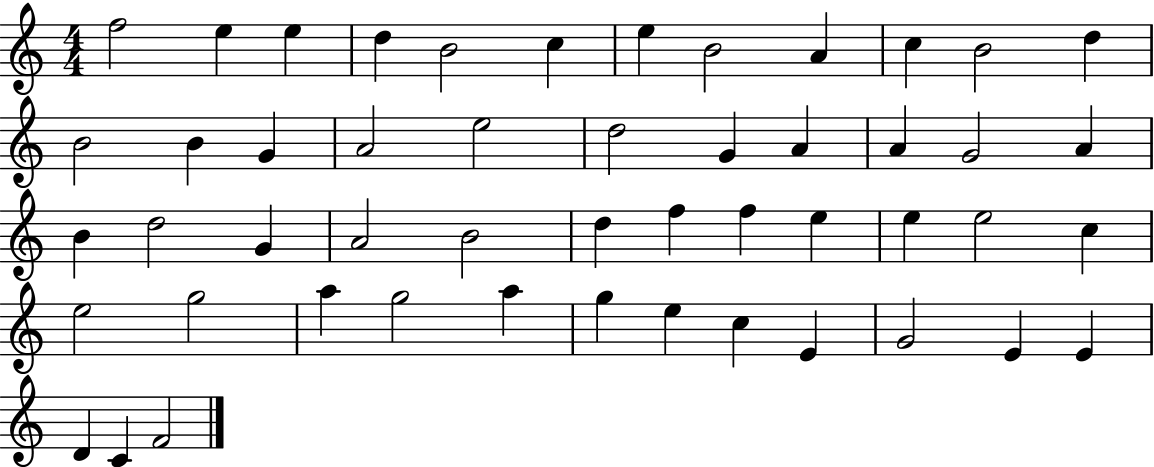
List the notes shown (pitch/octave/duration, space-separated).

F5/h E5/q E5/q D5/q B4/h C5/q E5/q B4/h A4/q C5/q B4/h D5/q B4/h B4/q G4/q A4/h E5/h D5/h G4/q A4/q A4/q G4/h A4/q B4/q D5/h G4/q A4/h B4/h D5/q F5/q F5/q E5/q E5/q E5/h C5/q E5/h G5/h A5/q G5/h A5/q G5/q E5/q C5/q E4/q G4/h E4/q E4/q D4/q C4/q F4/h